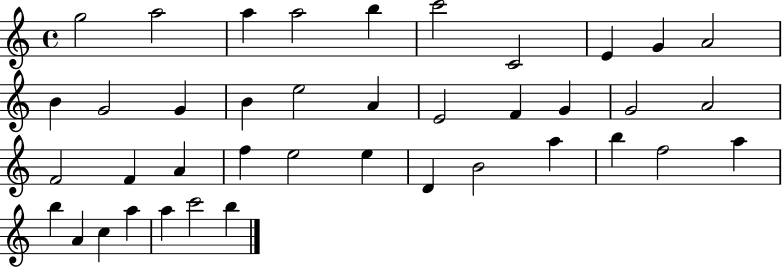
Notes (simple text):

G5/h A5/h A5/q A5/h B5/q C6/h C4/h E4/q G4/q A4/h B4/q G4/h G4/q B4/q E5/h A4/q E4/h F4/q G4/q G4/h A4/h F4/h F4/q A4/q F5/q E5/h E5/q D4/q B4/h A5/q B5/q F5/h A5/q B5/q A4/q C5/q A5/q A5/q C6/h B5/q